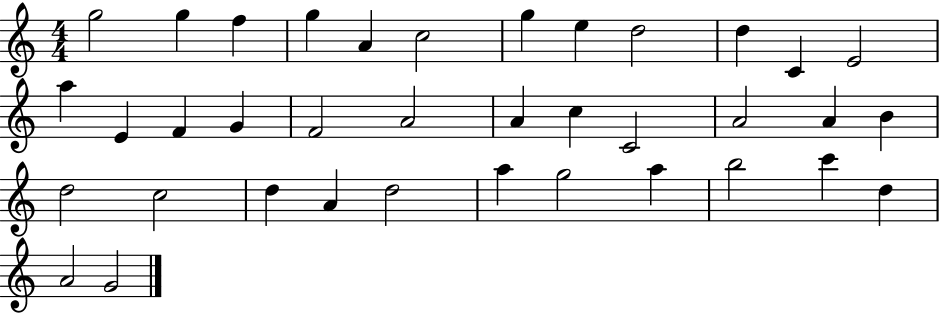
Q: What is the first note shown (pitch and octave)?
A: G5